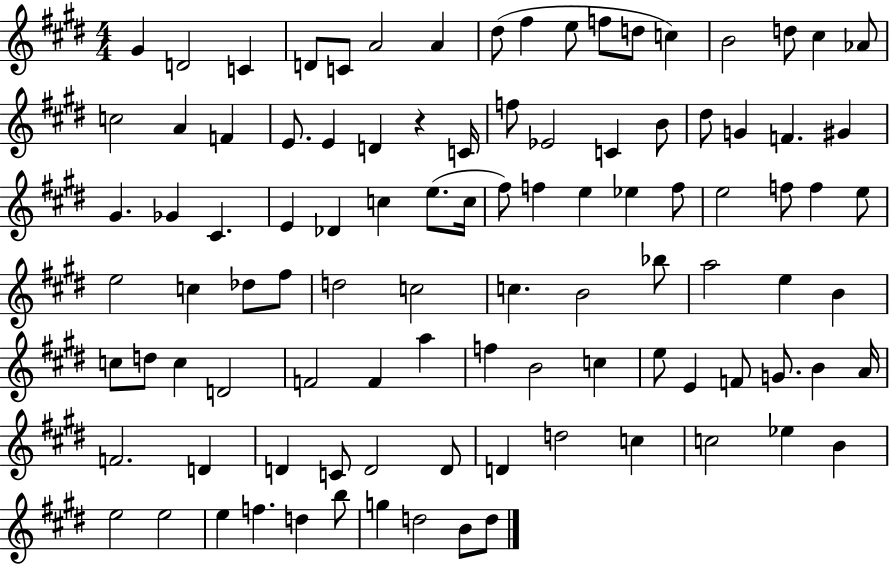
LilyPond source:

{
  \clef treble
  \numericTimeSignature
  \time 4/4
  \key e \major
  gis'4 d'2 c'4 | d'8 c'8 a'2 a'4 | dis''8( fis''4 e''8 f''8 d''8 c''4) | b'2 d''8 cis''4 aes'8 | \break c''2 a'4 f'4 | e'8. e'4 d'4 r4 c'16 | f''8 ees'2 c'4 b'8 | dis''8 g'4 f'4. gis'4 | \break gis'4. ges'4 cis'4. | e'4 des'4 c''4 e''8.( c''16 | fis''8) f''4 e''4 ees''4 f''8 | e''2 f''8 f''4 e''8 | \break e''2 c''4 des''8 fis''8 | d''2 c''2 | c''4. b'2 bes''8 | a''2 e''4 b'4 | \break c''8 d''8 c''4 d'2 | f'2 f'4 a''4 | f''4 b'2 c''4 | e''8 e'4 f'8 g'8. b'4 a'16 | \break f'2. d'4 | d'4 c'8 d'2 d'8 | d'4 d''2 c''4 | c''2 ees''4 b'4 | \break e''2 e''2 | e''4 f''4. d''4 b''8 | g''4 d''2 b'8 d''8 | \bar "|."
}